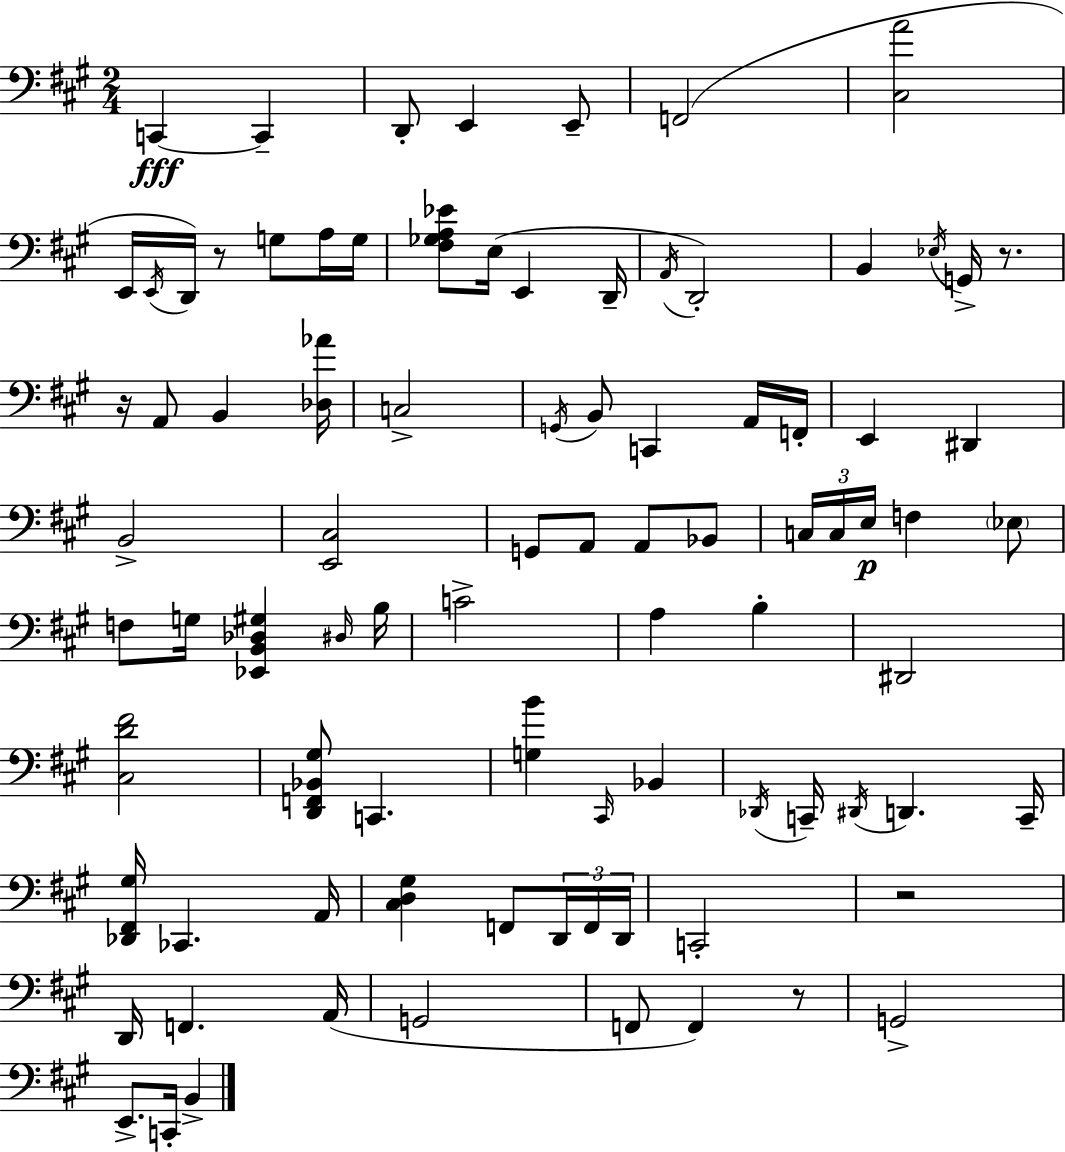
X:1
T:
M:2/4
L:1/8
K:A clef=bass
!fff!=C,,2- !tenuto!=C,,2 | .D,, E,,2 !tenuto!E,, | (=F,,4 | [C,A]4 |
E,,/2 {/E,,/2} D,,/2) z =G, A,/2 =G,/2 | [F,_G,A,_E] (=E,/2 =E,,2 !tenuto!D,,/2 | {/A,,/2} .D,,4) | B,,2 {/_E,/2} !accent!=G,,/2 z3/2 |
z/2 A,, B,,2 [_D,_A]/2 | !accent!=C,4 | {/=G,,/2} B,, =C,,2 A,,/2 .=F,,/2 | E,,2 ^D,,2 |
!accent!B,,4 | [E,,C,]4 | =G,, A,, A,, _B,, | (3=C,/2 =C,/2 !p!E,/2 =F,2 _E, |
=F, =G,/2 [_E,,B,,_D,^G,]2 {^D,/2} B,/2 | !accent!=C4 | A,2 .B,2 | ^D,,4 |
[C,DF]4 | [D,,=F,,_B,,G,] =C,,3 | [=G,B]2 {C,,/2} _B,,2 | {/_D,,/2} !tenuto!=C,,/2 {/^D,,/2} =D,,3 !tenuto!=C,,/2 |
[_D,,F,,G,]/2 _C,,3 A,,/2 | [C,D,G,]2 =F,, (3D,,/2 =F,,/2 D,,/2 | .=C,,4 | z4 |
D,,/2 =F,,3 (A,,/2 | =G,,4 | =F,, =F,,2) z | !accent!=G,,4 |
!accent!E,,3/2 .=C,,/2 !accent!B,,2 |]